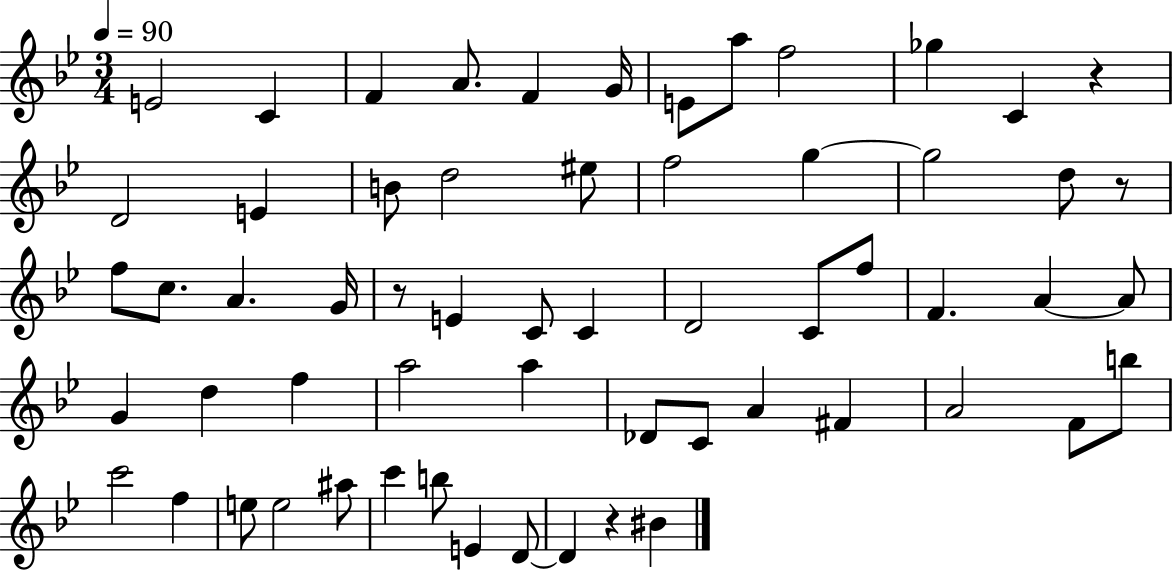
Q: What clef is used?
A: treble